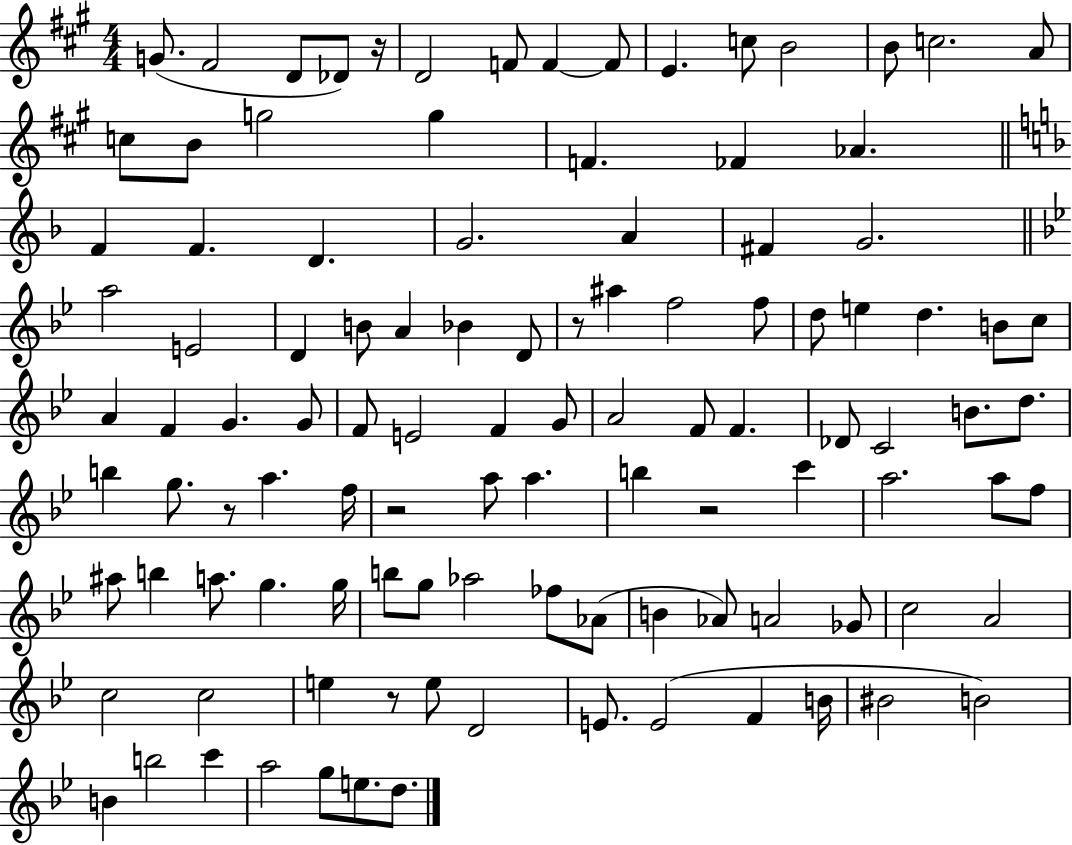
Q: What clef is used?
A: treble